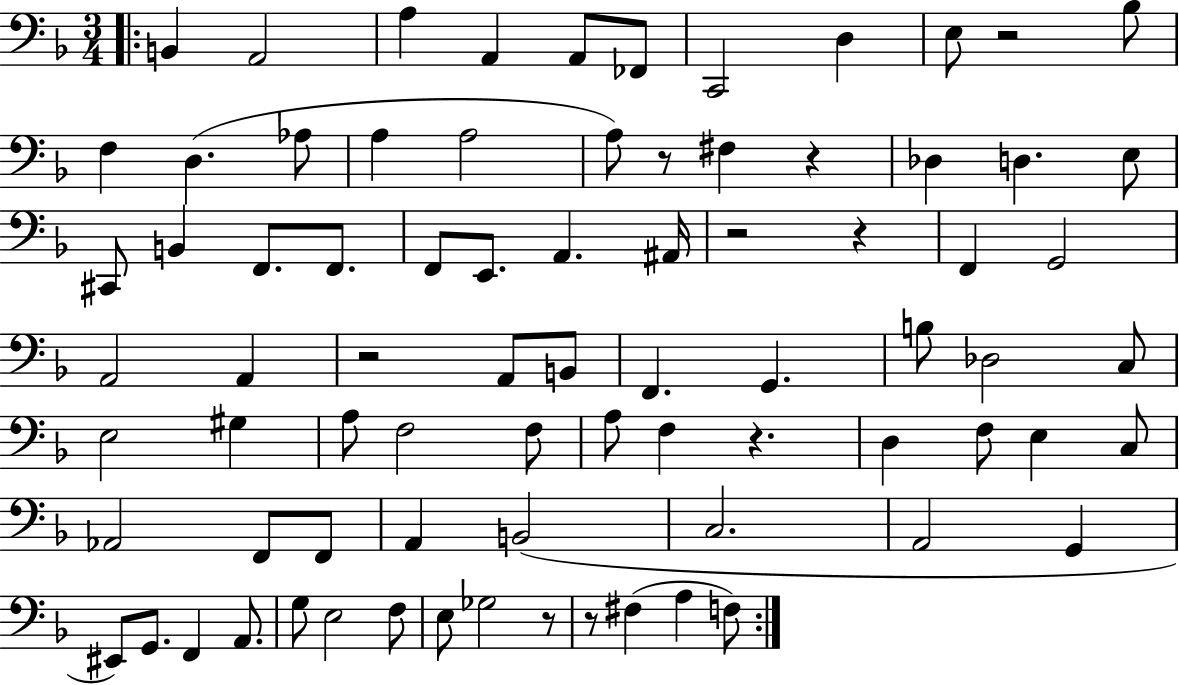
B2/q A2/h A3/q A2/q A2/e Fb2/e C2/h D3/q E3/e R/h Bb3/e F3/q D3/q. Ab3/e A3/q A3/h A3/e R/e F#3/q R/q Db3/q D3/q. E3/e C#2/e B2/q F2/e. F2/e. F2/e E2/e. A2/q. A#2/s R/h R/q F2/q G2/h A2/h A2/q R/h A2/e B2/e F2/q. G2/q. B3/e Db3/h C3/e E3/h G#3/q A3/e F3/h F3/e A3/e F3/q R/q. D3/q F3/e E3/q C3/e Ab2/h F2/e F2/e A2/q B2/h C3/h. A2/h G2/q E#2/e G2/e. F2/q A2/e. G3/e E3/h F3/e E3/e Gb3/h R/e R/e F#3/q A3/q F3/e